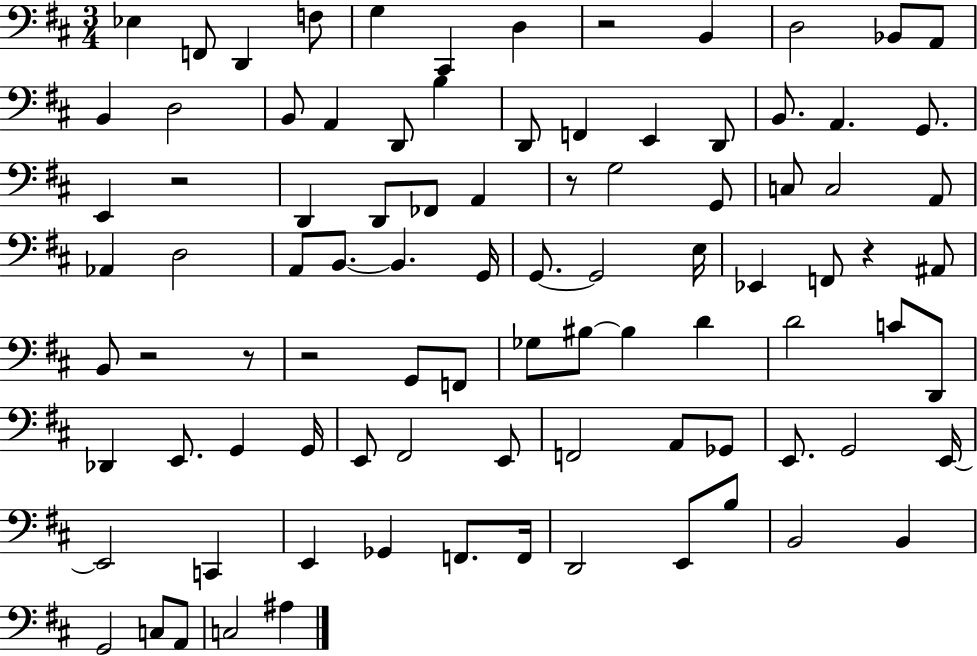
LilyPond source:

{
  \clef bass
  \numericTimeSignature
  \time 3/4
  \key d \major
  ees4 f,8 d,4 f8 | g4 cis,4 d4 | r2 b,4 | d2 bes,8 a,8 | \break b,4 d2 | b,8 a,4 d,8 b4 | d,8 f,4 e,4 d,8 | b,8. a,4. g,8. | \break e,4 r2 | d,4 d,8 fes,8 a,4 | r8 g2 g,8 | c8 c2 a,8 | \break aes,4 d2 | a,8 b,8.~ b,4. g,16 | g,8.~ g,2 e16 | ees,4 f,8 r4 ais,8 | \break b,8 r2 r8 | r2 g,8 f,8 | ges8 bis8~ bis4 d'4 | d'2 c'8 d,8 | \break des,4 e,8. g,4 g,16 | e,8 fis,2 e,8 | f,2 a,8 ges,8 | e,8. g,2 e,16~ | \break e,2 c,4 | e,4 ges,4 f,8. f,16 | d,2 e,8 b8 | b,2 b,4 | \break g,2 c8 a,8 | c2 ais4 | \bar "|."
}